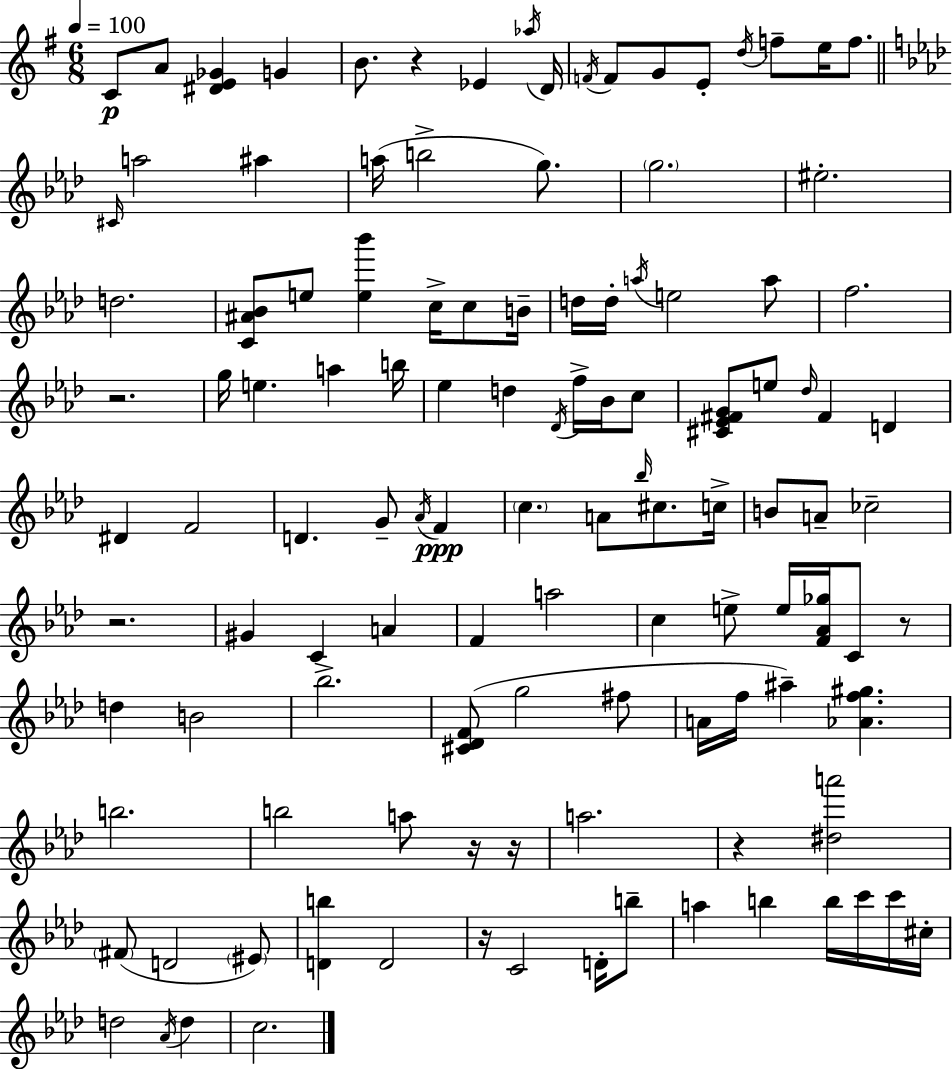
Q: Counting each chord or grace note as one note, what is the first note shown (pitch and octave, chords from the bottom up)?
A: C4